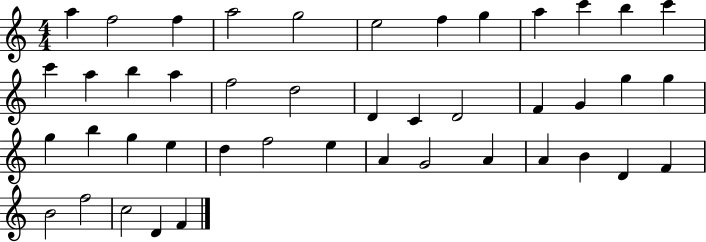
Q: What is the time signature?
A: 4/4